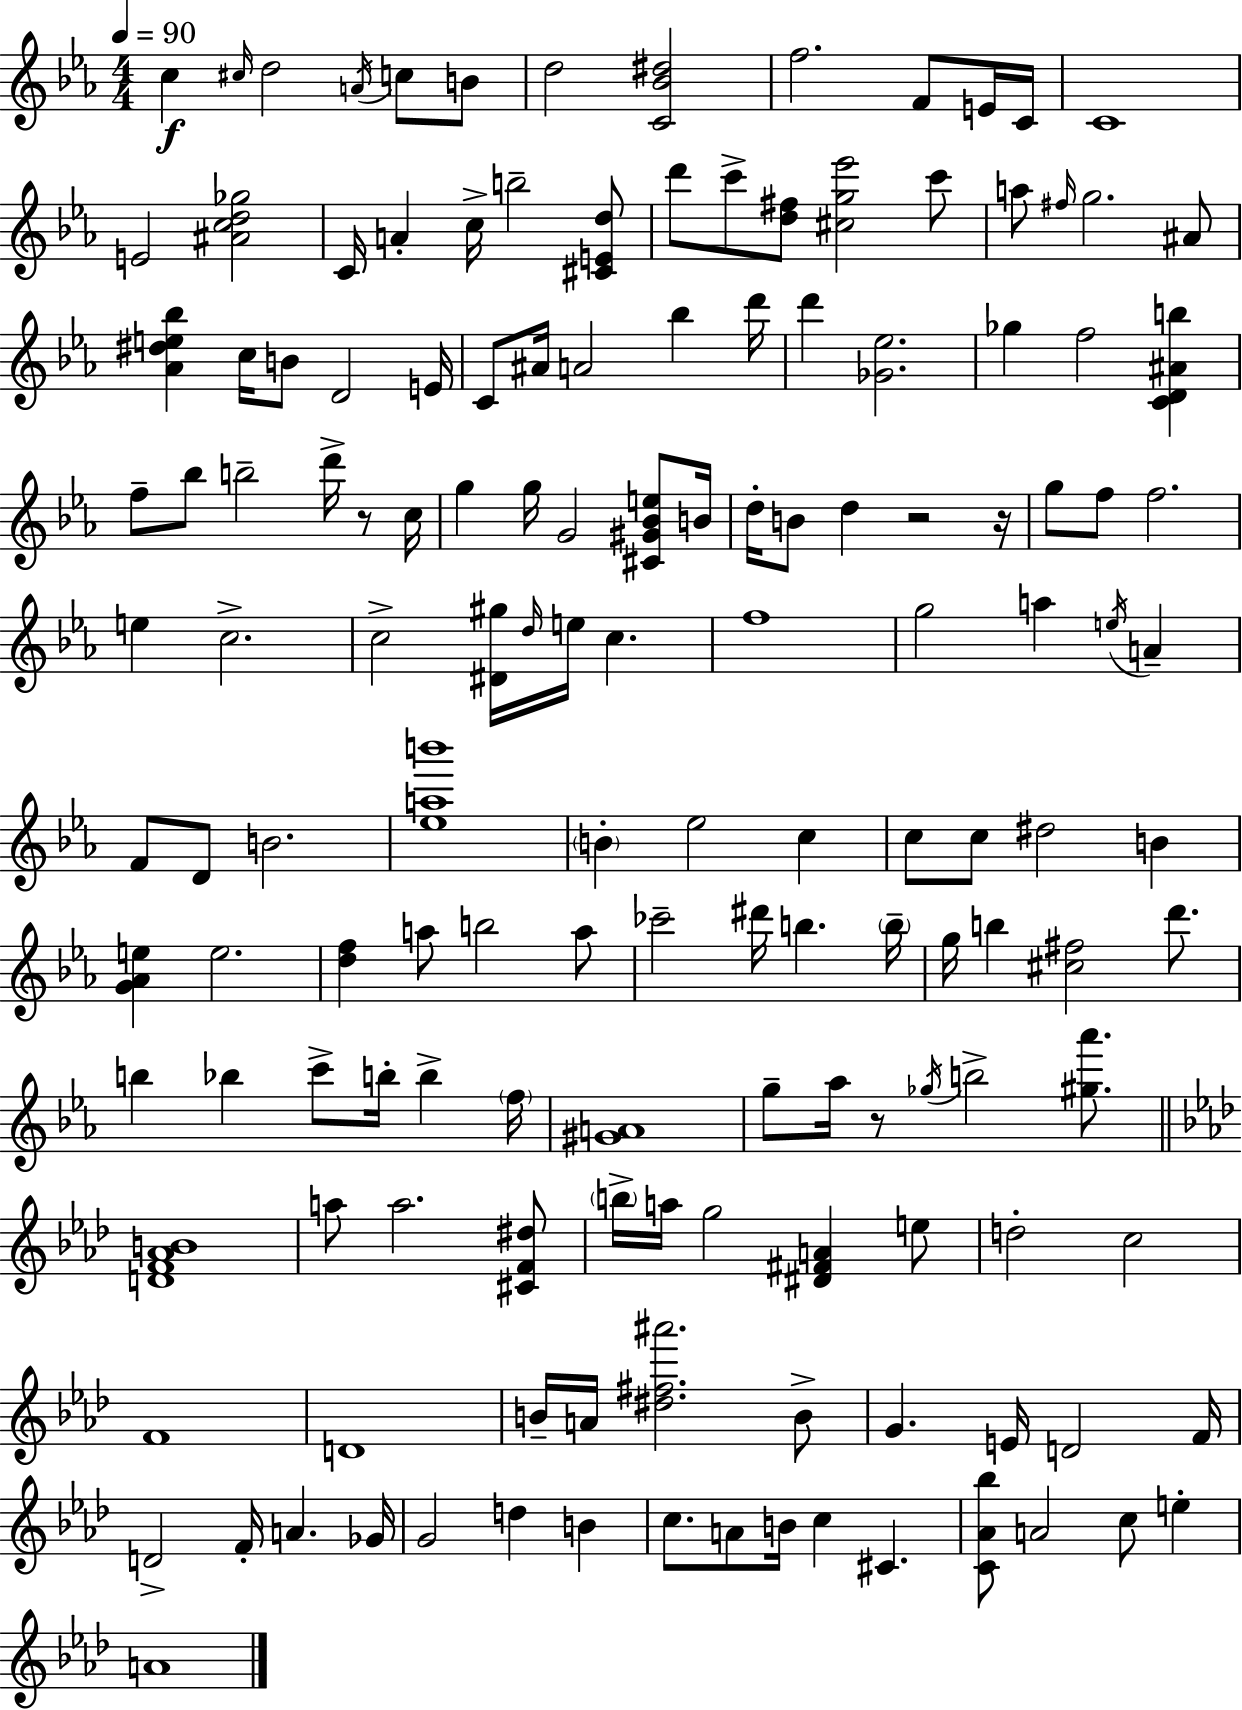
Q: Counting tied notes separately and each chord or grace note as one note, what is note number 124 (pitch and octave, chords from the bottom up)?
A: A4